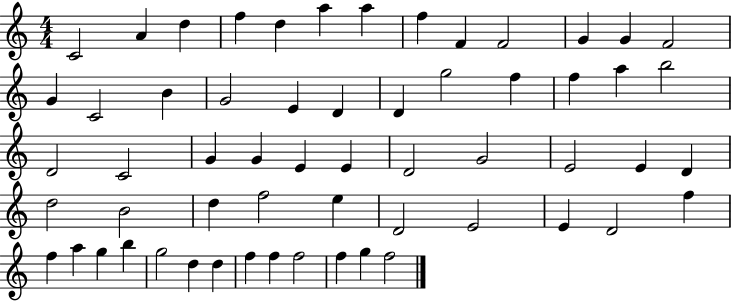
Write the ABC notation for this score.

X:1
T:
M:4/4
L:1/8
K:C
C4 A2 d2 | f2 d2 a2 a2 | f2 F2 F4 | G2 G2 F4 |
G2 C4 B2 | G4 E2 D2 | D2 g4 f2 | f2 a2 b4 |
D4 C4 | G2 G2 E2 E2 | D4 G4 | E4 E2 D2 |
d4 B4 | d2 f4 e2 | D4 E4 | E2 D4 f2 |
f2 a2 g2 b2 | g4 d2 d2 | f2 f2 f4 | f2 g2 f4 |]